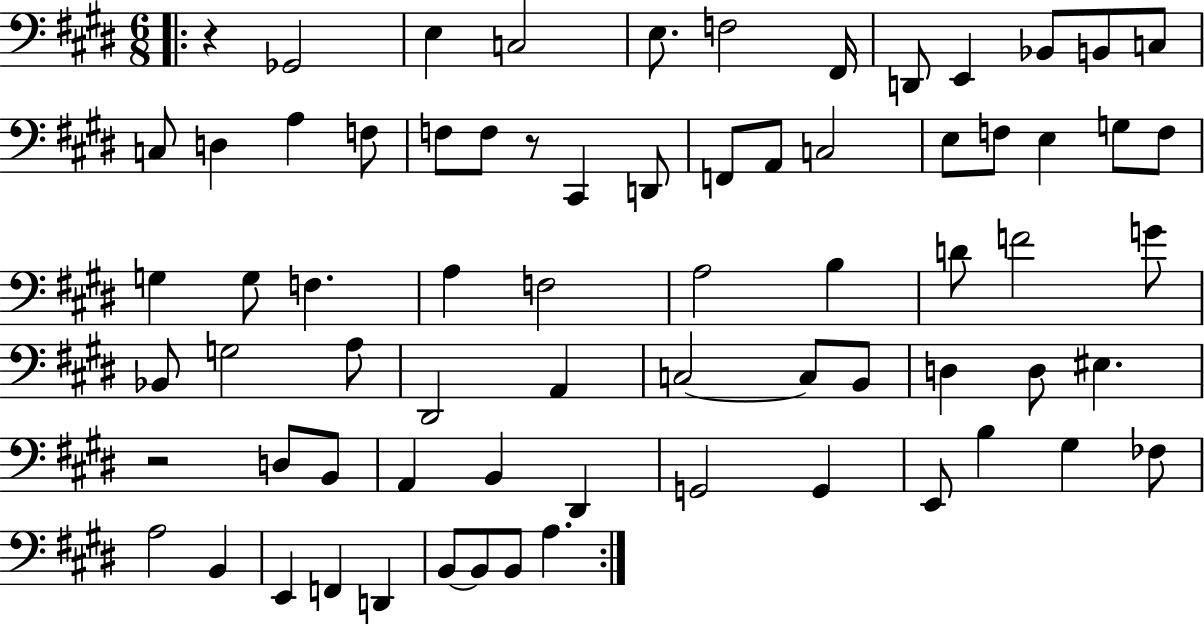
R/q Gb2/h E3/q C3/h E3/e. F3/h F#2/s D2/e E2/q Bb2/e B2/e C3/e C3/e D3/q A3/q F3/e F3/e F3/e R/e C#2/q D2/e F2/e A2/e C3/h E3/e F3/e E3/q G3/e F3/e G3/q G3/e F3/q. A3/q F3/h A3/h B3/q D4/e F4/h G4/e Bb2/e G3/h A3/e D#2/h A2/q C3/h C3/e B2/e D3/q D3/e E#3/q. R/h D3/e B2/e A2/q B2/q D#2/q G2/h G2/q E2/e B3/q G#3/q Fb3/e A3/h B2/q E2/q F2/q D2/q B2/e B2/e B2/e A3/q.